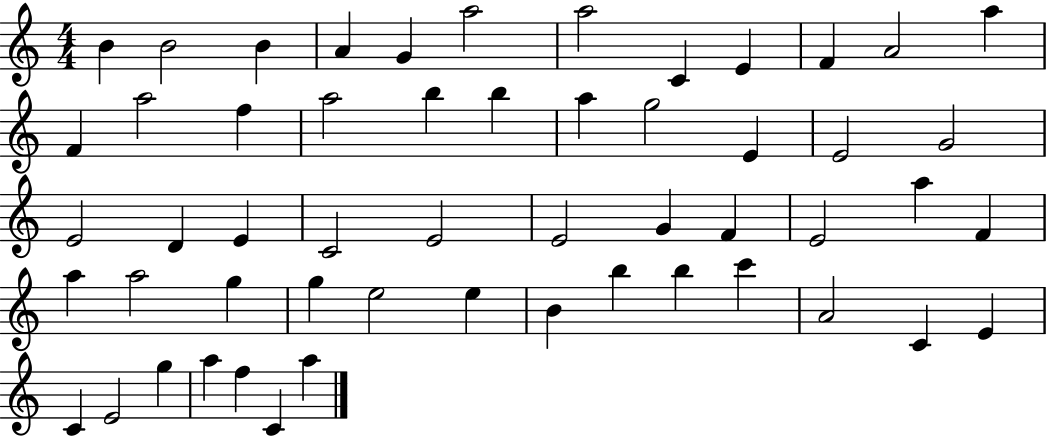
{
  \clef treble
  \numericTimeSignature
  \time 4/4
  \key c \major
  b'4 b'2 b'4 | a'4 g'4 a''2 | a''2 c'4 e'4 | f'4 a'2 a''4 | \break f'4 a''2 f''4 | a''2 b''4 b''4 | a''4 g''2 e'4 | e'2 g'2 | \break e'2 d'4 e'4 | c'2 e'2 | e'2 g'4 f'4 | e'2 a''4 f'4 | \break a''4 a''2 g''4 | g''4 e''2 e''4 | b'4 b''4 b''4 c'''4 | a'2 c'4 e'4 | \break c'4 e'2 g''4 | a''4 f''4 c'4 a''4 | \bar "|."
}